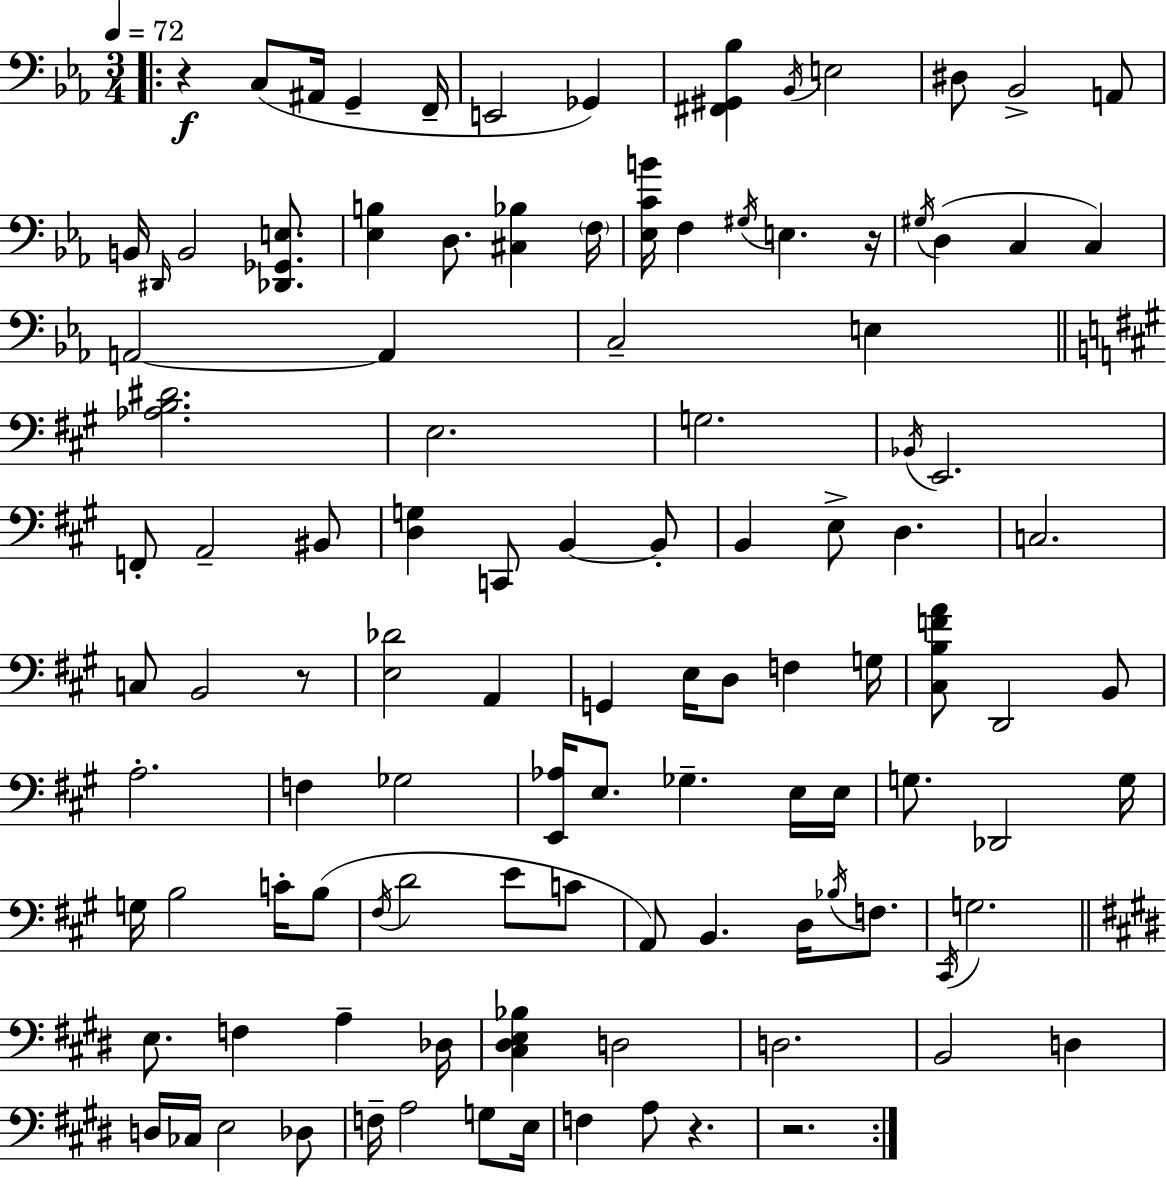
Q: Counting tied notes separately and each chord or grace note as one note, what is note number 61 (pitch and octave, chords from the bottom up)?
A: A3